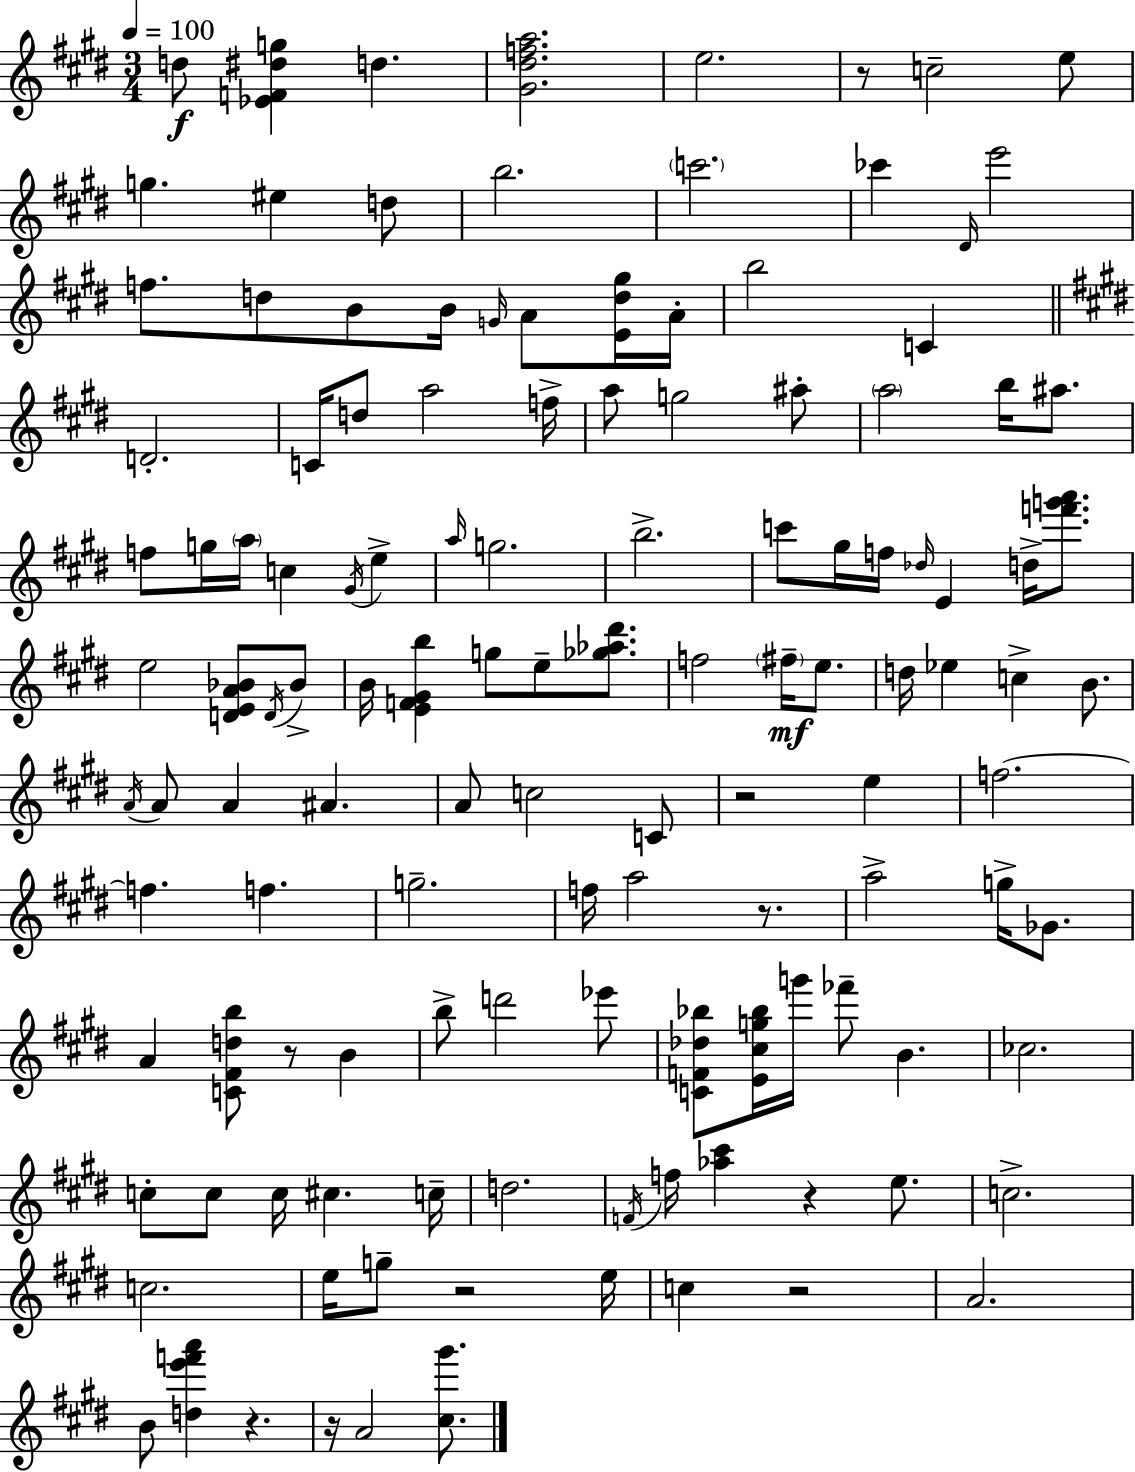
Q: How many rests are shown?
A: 9